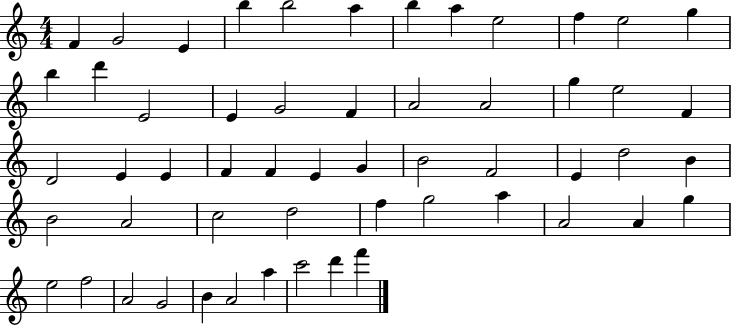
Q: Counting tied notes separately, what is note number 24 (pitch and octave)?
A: D4